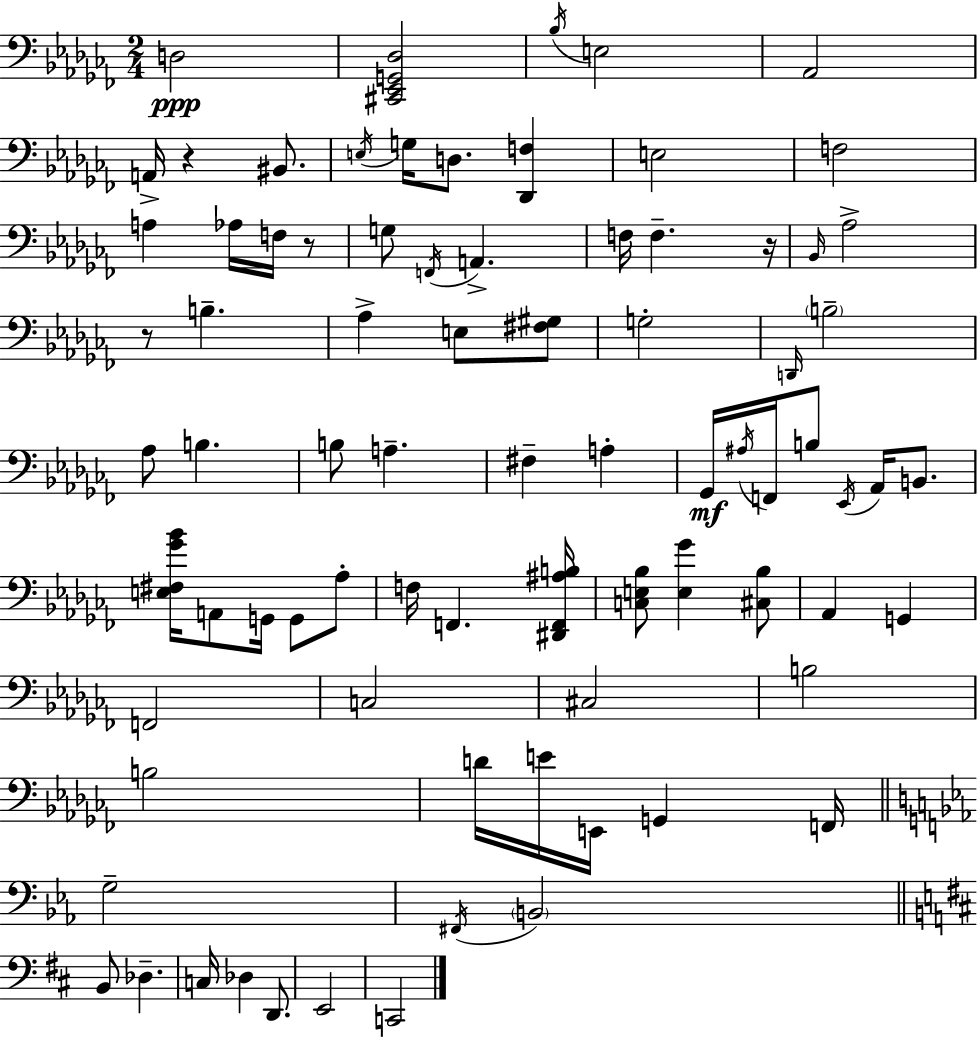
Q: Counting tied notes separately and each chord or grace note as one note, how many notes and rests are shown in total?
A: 80